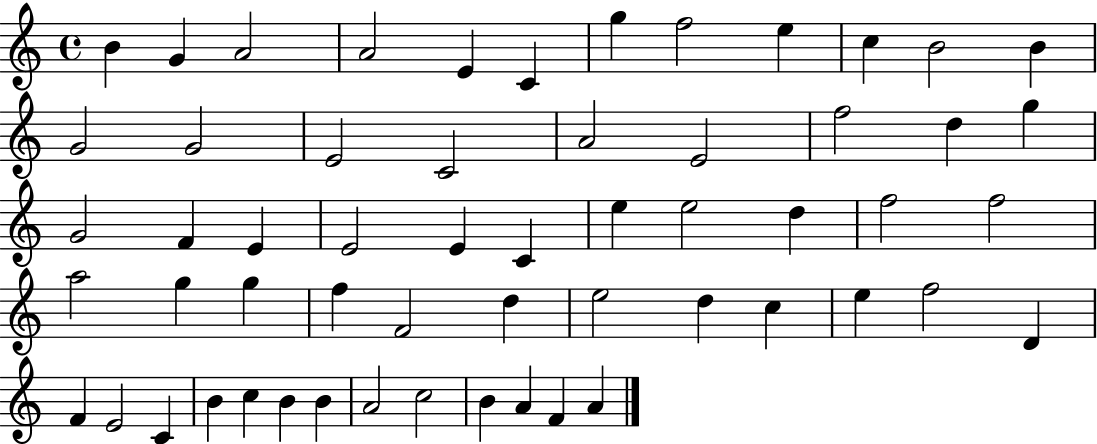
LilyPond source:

{
  \clef treble
  \time 4/4
  \defaultTimeSignature
  \key c \major
  b'4 g'4 a'2 | a'2 e'4 c'4 | g''4 f''2 e''4 | c''4 b'2 b'4 | \break g'2 g'2 | e'2 c'2 | a'2 e'2 | f''2 d''4 g''4 | \break g'2 f'4 e'4 | e'2 e'4 c'4 | e''4 e''2 d''4 | f''2 f''2 | \break a''2 g''4 g''4 | f''4 f'2 d''4 | e''2 d''4 c''4 | e''4 f''2 d'4 | \break f'4 e'2 c'4 | b'4 c''4 b'4 b'4 | a'2 c''2 | b'4 a'4 f'4 a'4 | \break \bar "|."
}